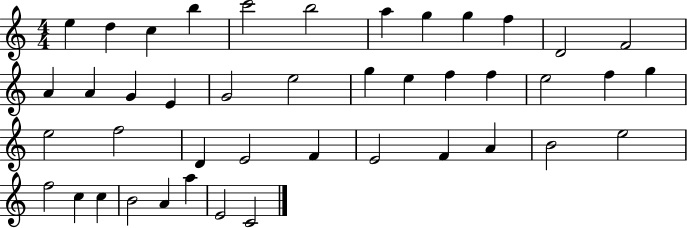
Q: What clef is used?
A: treble